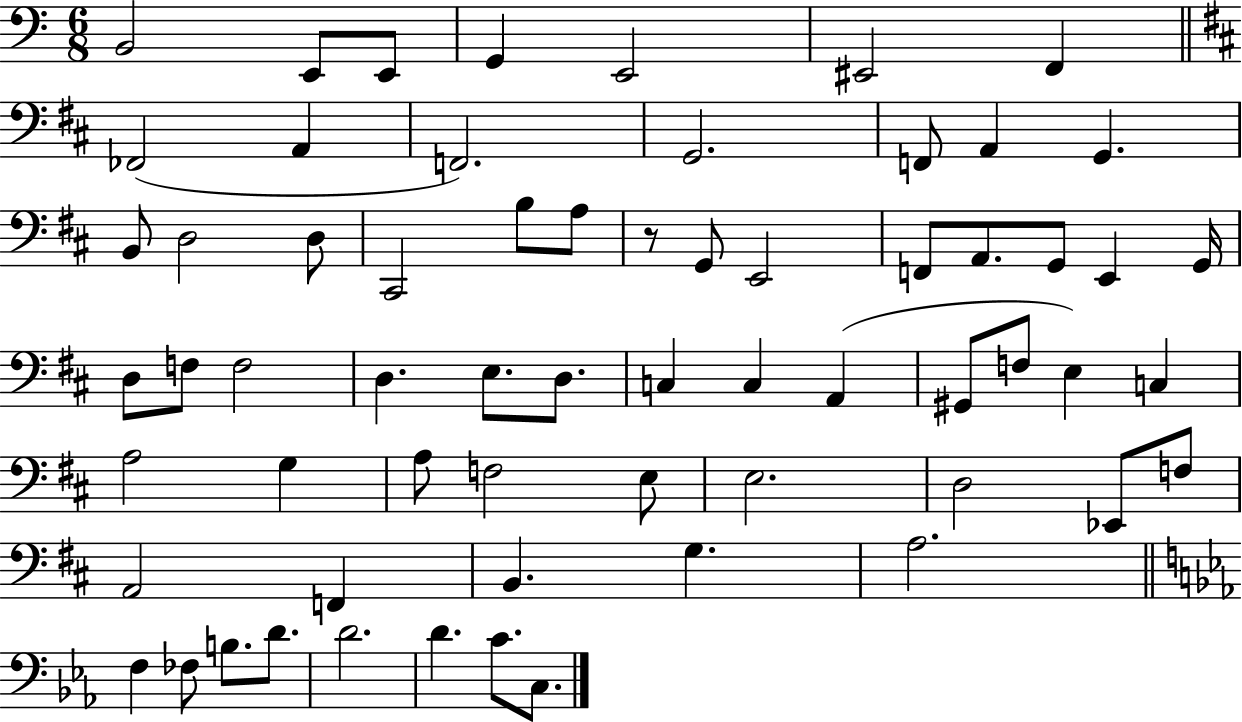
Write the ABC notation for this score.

X:1
T:
M:6/8
L:1/8
K:C clef=bass
B,,4 E,, E,, | G,,2 E,,4 | ^E,,4 F,,2 ||
K:D clef=bass
(_F,,4 A,,2 | =F,,6) | G,,6 | =F,, A,,2 G,,3 |
B,, D,4 D, | C,,4 B, A, | z G,, E,,4 | =F,, A,,3/2 G,, E,,2 G,,/2 |
D, =F, =F,4 | D,3 E,3/2 D,3/2 | =C,2 =C,2 (A,,2 | ^G,, =F, E,2) =C,2 |
A,4 G,2 | A, =F,4 E, | E,6 | D,4 _E,, =F, |
A,,4 =F,,2 | B,,3 G,3 | A,6 ||
K:Eb clef=bass
F,2 _F, =B,3/2 D3/2 | D6 | D3 C3/2 C,3/2 |]